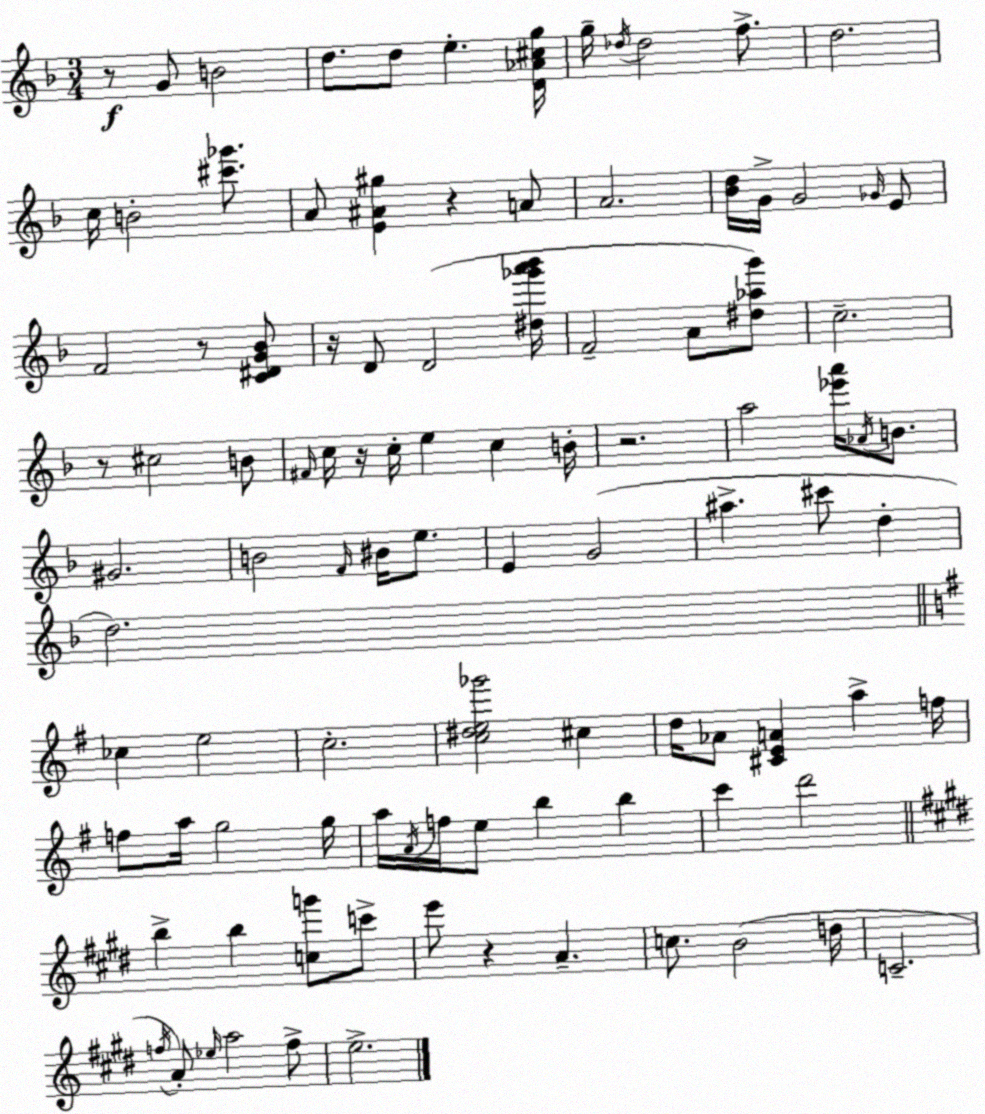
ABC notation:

X:1
T:
M:3/4
L:1/8
K:Dm
!f!z G =B4 | d3/2 d .e3 [D_A^cg]/2 | !tenuto!g/2 {/_d/2} _d4 !accent!f3/2 | d6 |
c/2 .=B4 [^c'_g']3/2 | A [E^A^g]2 z2 =A | A6 | [Bd]/2 !accent!G/2 G4 {_G/2} E |
F4 z [C^DGB] | z/2 D (D4 [^d_g'a'b']/2 | !tenuto!F4 A [^d_ag']) | !tenuto!c6 |
z ^c4 =B | {^F/2} c/2 z/2 .c/2 e2 c2 .=B/2 | z6 | a4 [_e'a']/2 {/_A/2} =B3/2 |
^G6 | =B4 {F/2} ^B/2 e3/2 | E2 (G4 | !accent!^a3 ^c' .d2 |
d6) ||
K:G
_c2 e4 | .c6 | [c^de_g']4 ^c2 | d/2 _A [^CE=A]2 !accent!=a2 =f/2 |
=f a/2 g4 g/2 | a/2 {/A/2} =f/2 e b2 b2 | c'2 d'4 ||
K:E
!accent!b2 b2 [=c=g'] !accent!=c' | e' z2 !tenuto!A3 | =c3/2 (B4 =d/2 | !tenuto!=C6 |
{/=f/2} .A) {_e/2} a4 !accent!=f | !accent!e6 |]